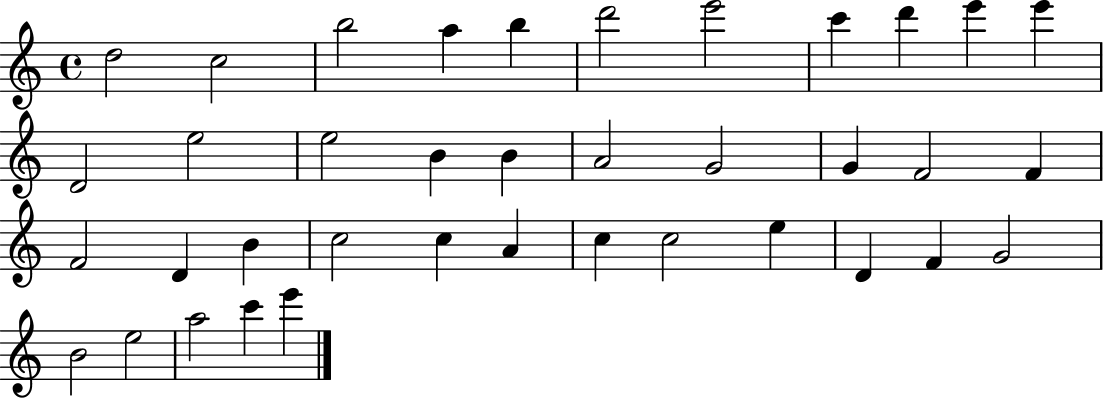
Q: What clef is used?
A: treble